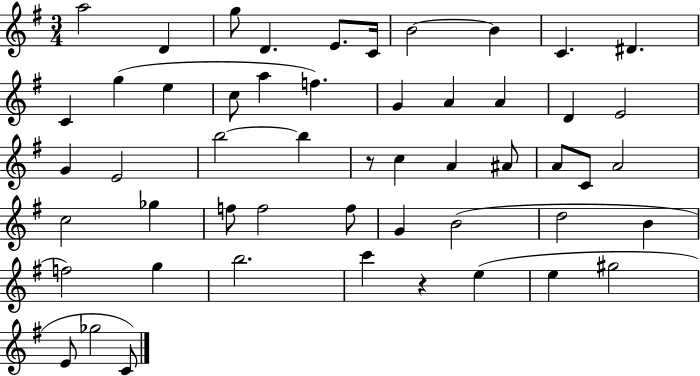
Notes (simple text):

A5/h D4/q G5/e D4/q. E4/e. C4/s B4/h B4/q C4/q. D#4/q. C4/q G5/q E5/q C5/e A5/q F5/q. G4/q A4/q A4/q D4/q E4/h G4/q E4/h B5/h B5/q R/e C5/q A4/q A#4/e A4/e C4/e A4/h C5/h Gb5/q F5/e F5/h F5/e G4/q B4/h D5/h B4/q F5/h G5/q B5/h. C6/q R/q E5/q E5/q G#5/h E4/e Gb5/h C4/e